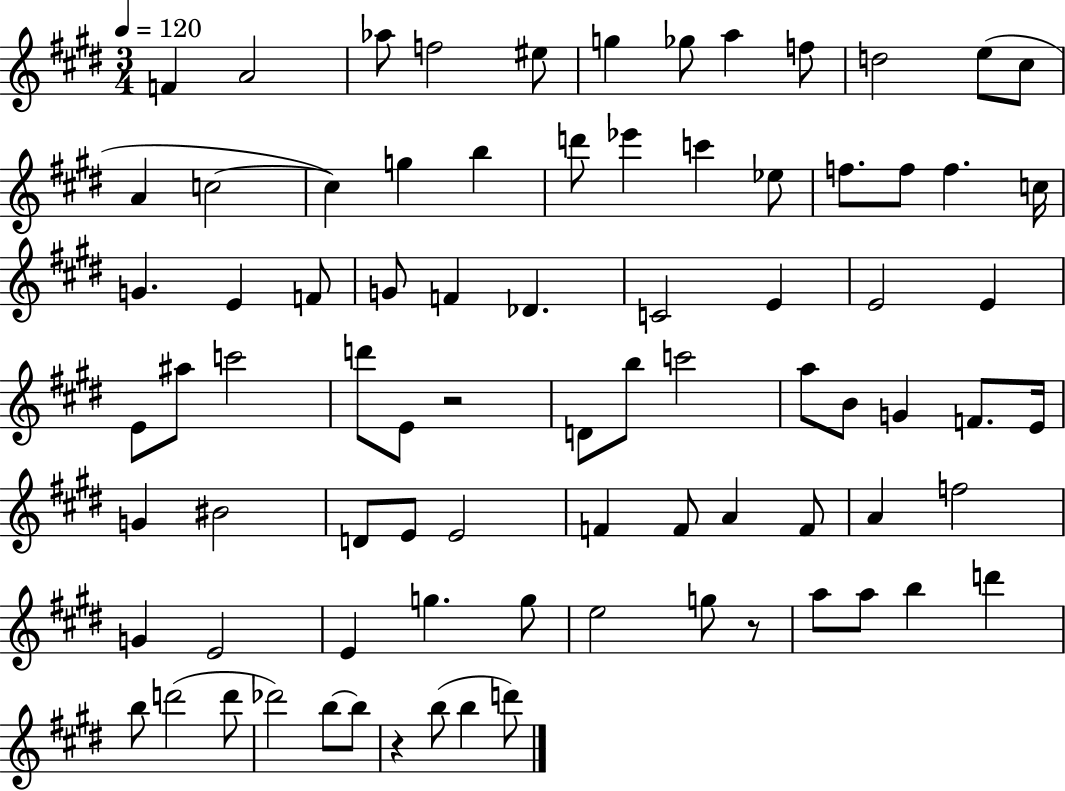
F4/q A4/h Ab5/e F5/h E#5/e G5/q Gb5/e A5/q F5/e D5/h E5/e C#5/e A4/q C5/h C5/q G5/q B5/q D6/e Eb6/q C6/q Eb5/e F5/e. F5/e F5/q. C5/s G4/q. E4/q F4/e G4/e F4/q Db4/q. C4/h E4/q E4/h E4/q E4/e A#5/e C6/h D6/e E4/e R/h D4/e B5/e C6/h A5/e B4/e G4/q F4/e. E4/s G4/q B#4/h D4/e E4/e E4/h F4/q F4/e A4/q F4/e A4/q F5/h G4/q E4/h E4/q G5/q. G5/e E5/h G5/e R/e A5/e A5/e B5/q D6/q B5/e D6/h D6/e Db6/h B5/e B5/e R/q B5/e B5/q D6/e